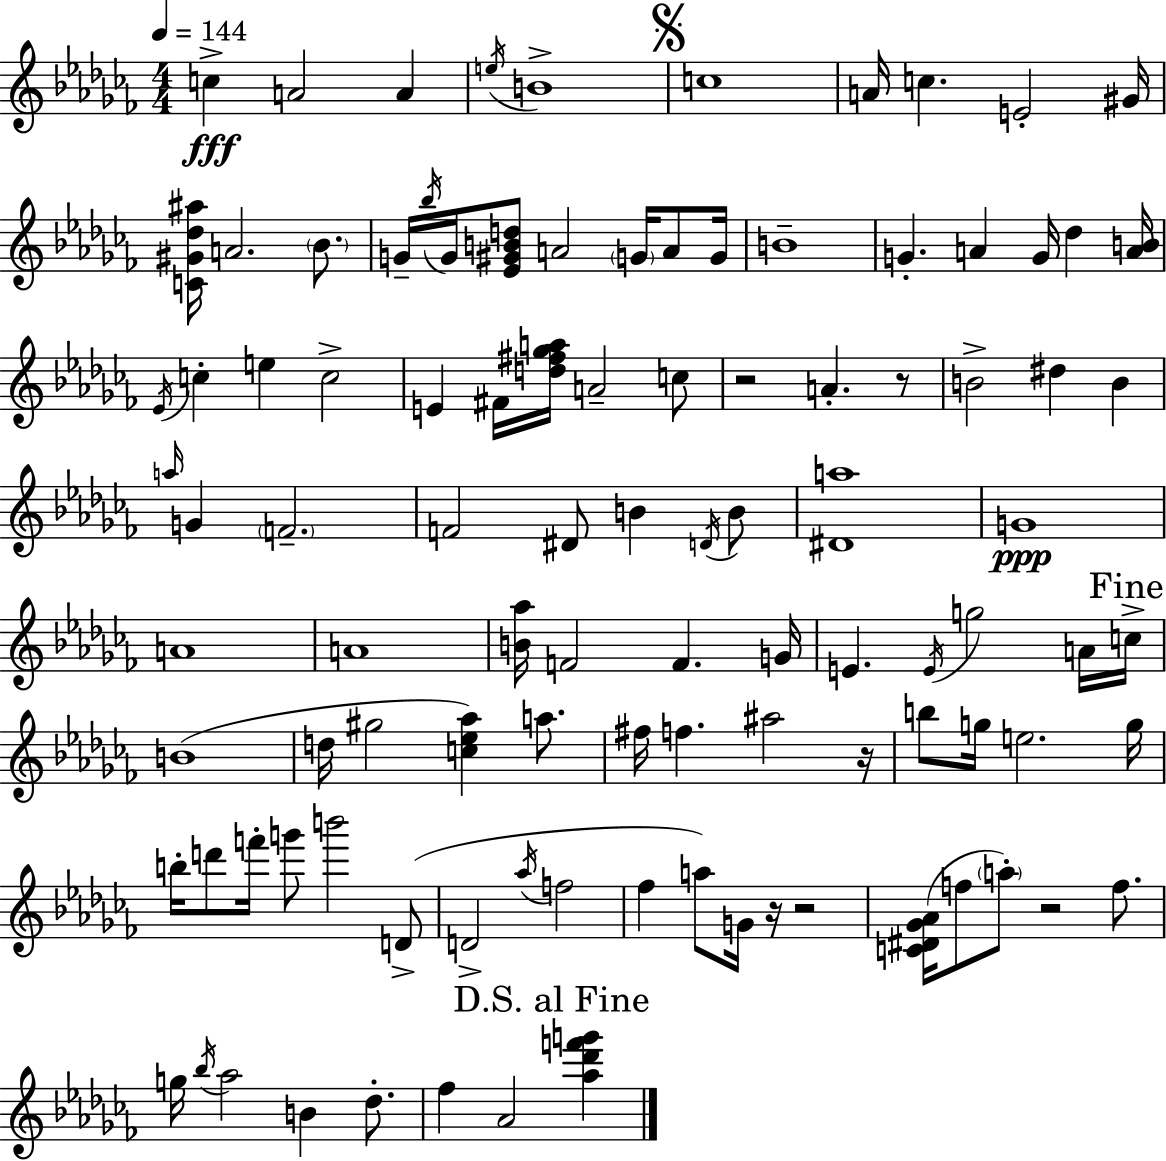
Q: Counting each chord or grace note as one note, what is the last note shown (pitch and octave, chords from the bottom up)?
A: [Ab5,Db6,F6,G6]